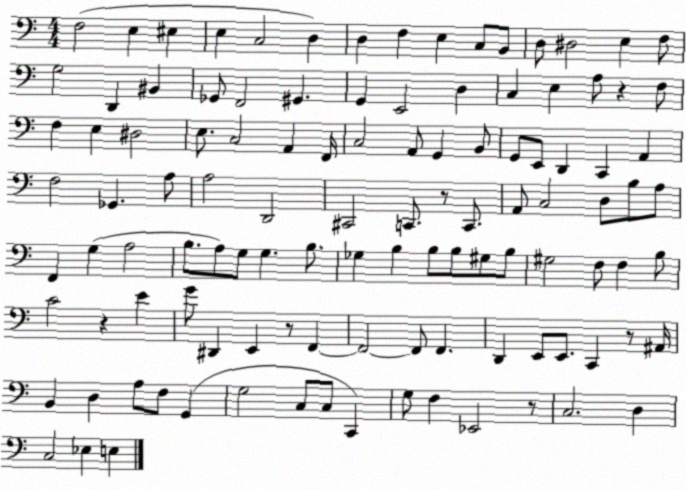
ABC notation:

X:1
T:
M:4/4
L:1/8
K:C clef=bass
(F,4 E,2 ^E,2 | E,2 C,4 D,2) | D,2 F,2 E,2 C, B,, | D, ^D,4 E,2 F, |
G,4 D,,2 ^B,,2 | _G,, F,,4 ^G,,3 | G,,2 E,,4 D,2 | C,2 E,2 A, z2 F, |
F,2 E,2 ^D,4 | E,3/2 C,4 A,,2 F,,/2 | C,4 A,, G,,2 B,, | G,, E,, D,,2 C,,2 A,,2 |
F,4 _G,,3 A, | A,4 D,,4 | ^C,,4 =C,,3/2 z =C,,3/2 | A,, C,4 D, B, A, |
F,,2 (G,2 A,4 | B,3/2 A,) G, G,3 B,3/2 | _G,2 B,2 B, B, ^G, B, | ^G,4 F, F,2 B, |
C4 z2 E2 | G ^D,,2 E,,2 z F,,2- | F,,4- F,, F,,3 | D,,2 E,, E,,3/2 C,,2 z ^A,,/2 |
B,,2 D,2 A, F, (G,,2 | G,4 C, C, C,,2) | G, F,2 _E,,4 z | C,6 D,2 |
C,4 _E,2 =E,2 |]